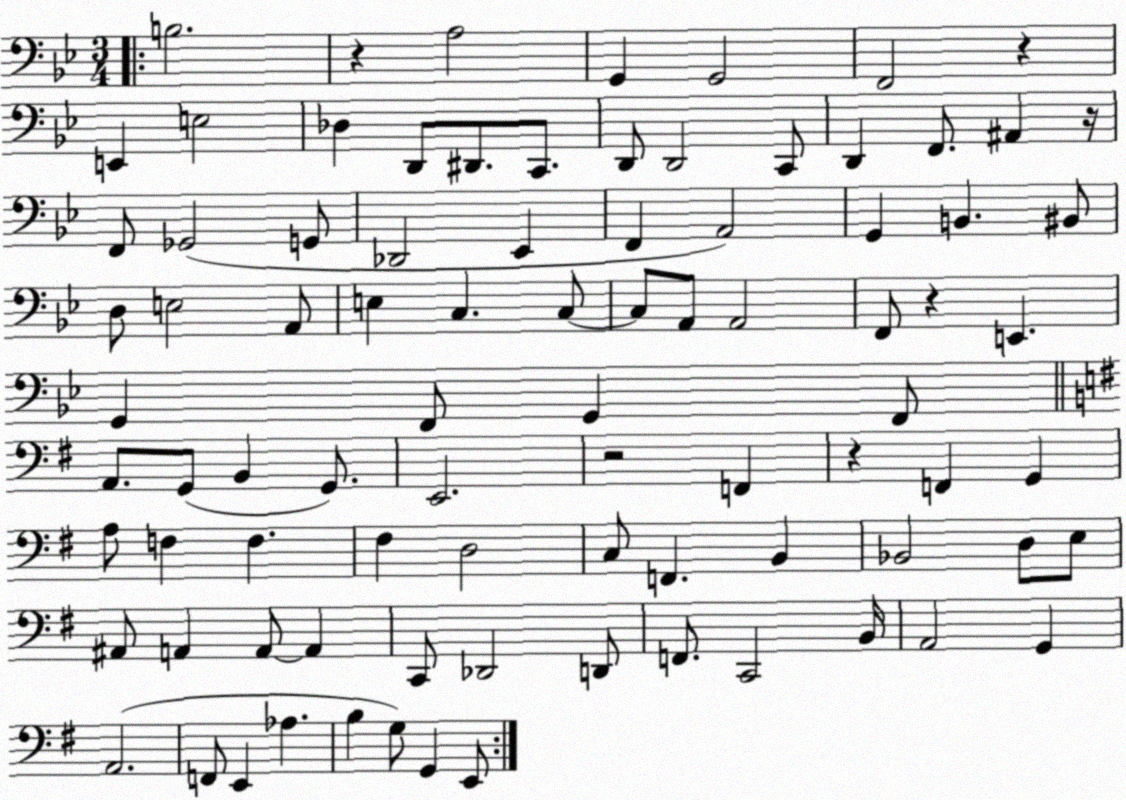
X:1
T:
M:3/4
L:1/8
K:Bb clef=bass
|: =B,6 | z2 A,4 | G,,2 G,,4 | F,,4 z2 |
=E,,2 =E,4 | _D,2 =D,, ^D,,3/2 C,,3/2 | D,, D,,4 C,, | D,,2 F,,3/2 ^A,,2 z/2 |
F,, (_G,,4 =G,, | _D,,4 E,,2 | F,,2 A,,4) | G,,2 =B,,3 ^B,, |
D, =E,4 A,, | =E,2 C,3 C,- | C, A,, A,,4 | F,, z2 =E,,3 |
G,,2 F,, G,,2 F,, ||
K:G clef=bass
A,,3/2 (G,, B,,2 G,,3/2) | E,,6 | z4 =F,,2 | z2 =F,,2 G,,2 |
A, =F,2 =F,3 | F,2 D,4 | C, =F,,3 B,,2 | _B,,4 D, E, |
^A,, =A,,2 =A,,- =A,,2 | C,, _D,,4 =D,, | =F,,3/2 C,,4 B,,/2 | A,,4 G,,2 |
(A,,6 | =F,, E,,2 _A,3 | B,2 G,) G,,2 E,, :|